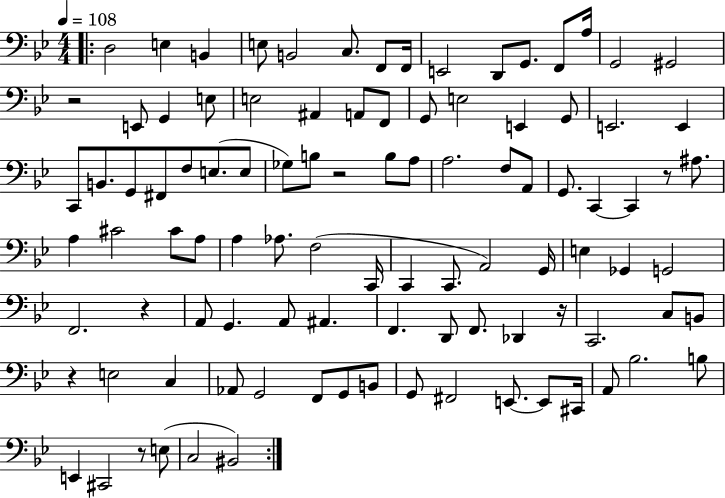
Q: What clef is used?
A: bass